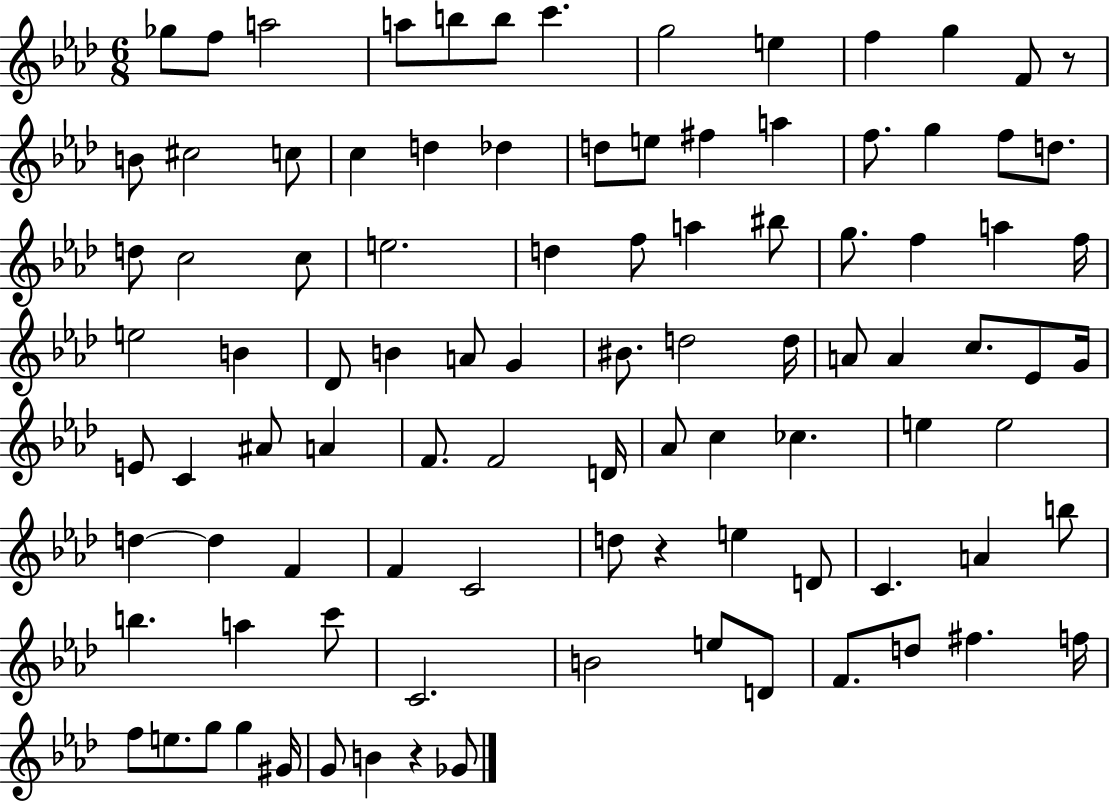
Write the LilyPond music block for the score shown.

{
  \clef treble
  \numericTimeSignature
  \time 6/8
  \key aes \major
  ges''8 f''8 a''2 | a''8 b''8 b''8 c'''4. | g''2 e''4 | f''4 g''4 f'8 r8 | \break b'8 cis''2 c''8 | c''4 d''4 des''4 | d''8 e''8 fis''4 a''4 | f''8. g''4 f''8 d''8. | \break d''8 c''2 c''8 | e''2. | d''4 f''8 a''4 bis''8 | g''8. f''4 a''4 f''16 | \break e''2 b'4 | des'8 b'4 a'8 g'4 | bis'8. d''2 d''16 | a'8 a'4 c''8. ees'8 g'16 | \break e'8 c'4 ais'8 a'4 | f'8. f'2 d'16 | aes'8 c''4 ces''4. | e''4 e''2 | \break d''4~ d''4 f'4 | f'4 c'2 | d''8 r4 e''4 d'8 | c'4. a'4 b''8 | \break b''4. a''4 c'''8 | c'2. | b'2 e''8 d'8 | f'8. d''8 fis''4. f''16 | \break f''8 e''8. g''8 g''4 gis'16 | g'8 b'4 r4 ges'8 | \bar "|."
}